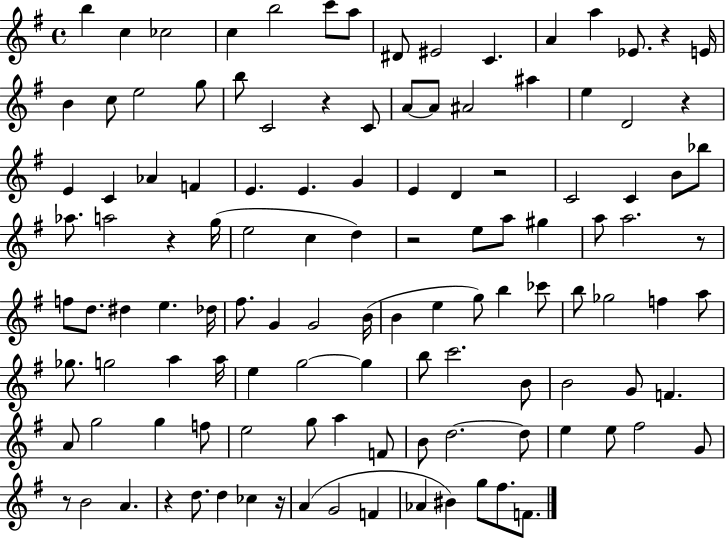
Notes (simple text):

B5/q C5/q Cb5/h C5/q B5/h C6/e A5/e D#4/e E#4/h C4/q. A4/q A5/q Eb4/e. R/q E4/s B4/q C5/e E5/h G5/e B5/e C4/h R/q C4/e A4/e A4/e A#4/h A#5/q E5/q D4/h R/q E4/q C4/q Ab4/q F4/q E4/q. E4/q. G4/q E4/q D4/q R/h C4/h C4/q B4/e Bb5/e Ab5/e. A5/h R/q G5/s E5/h C5/q D5/q R/h E5/e A5/e G#5/q A5/e A5/h. R/e F5/e D5/e. D#5/q E5/q. Db5/s F#5/e. G4/q G4/h B4/s B4/q E5/q G5/e B5/q Cb6/e B5/e Gb5/h F5/q A5/e Gb5/e. G5/h A5/q A5/s E5/q G5/h G5/q B5/e C6/h. B4/e B4/h G4/e F4/q. A4/e G5/h G5/q F5/e E5/h G5/e A5/q F4/e B4/e D5/h. D5/e E5/q E5/e F#5/h G4/e R/e B4/h A4/q. R/q D5/e. D5/q Cb5/q R/s A4/q G4/h F4/q Ab4/q B#4/q G5/e F#5/e. F4/e.